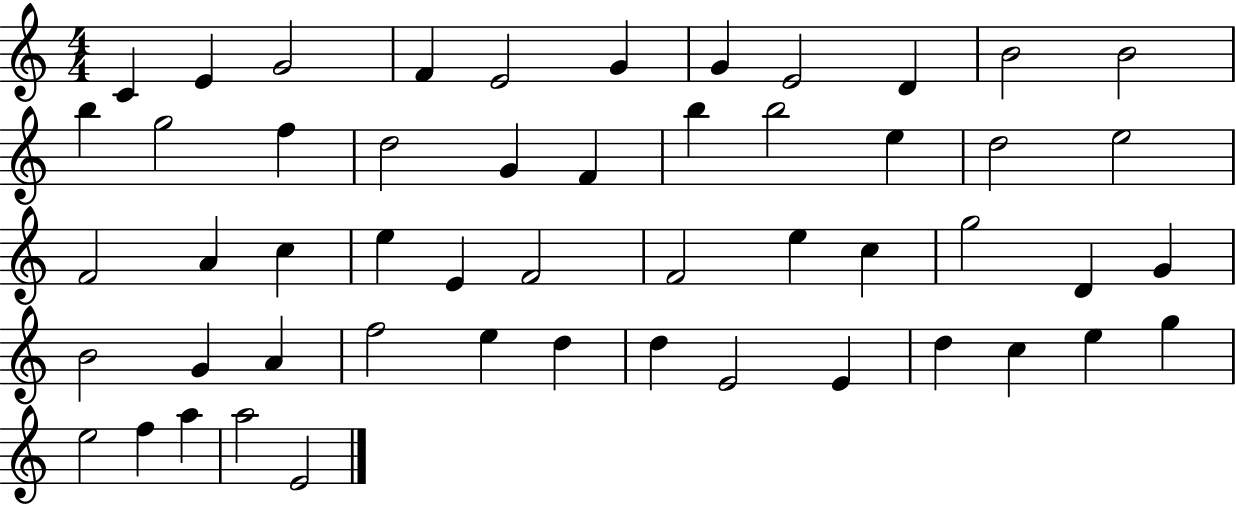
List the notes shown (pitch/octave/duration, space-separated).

C4/q E4/q G4/h F4/q E4/h G4/q G4/q E4/h D4/q B4/h B4/h B5/q G5/h F5/q D5/h G4/q F4/q B5/q B5/h E5/q D5/h E5/h F4/h A4/q C5/q E5/q E4/q F4/h F4/h E5/q C5/q G5/h D4/q G4/q B4/h G4/q A4/q F5/h E5/q D5/q D5/q E4/h E4/q D5/q C5/q E5/q G5/q E5/h F5/q A5/q A5/h E4/h